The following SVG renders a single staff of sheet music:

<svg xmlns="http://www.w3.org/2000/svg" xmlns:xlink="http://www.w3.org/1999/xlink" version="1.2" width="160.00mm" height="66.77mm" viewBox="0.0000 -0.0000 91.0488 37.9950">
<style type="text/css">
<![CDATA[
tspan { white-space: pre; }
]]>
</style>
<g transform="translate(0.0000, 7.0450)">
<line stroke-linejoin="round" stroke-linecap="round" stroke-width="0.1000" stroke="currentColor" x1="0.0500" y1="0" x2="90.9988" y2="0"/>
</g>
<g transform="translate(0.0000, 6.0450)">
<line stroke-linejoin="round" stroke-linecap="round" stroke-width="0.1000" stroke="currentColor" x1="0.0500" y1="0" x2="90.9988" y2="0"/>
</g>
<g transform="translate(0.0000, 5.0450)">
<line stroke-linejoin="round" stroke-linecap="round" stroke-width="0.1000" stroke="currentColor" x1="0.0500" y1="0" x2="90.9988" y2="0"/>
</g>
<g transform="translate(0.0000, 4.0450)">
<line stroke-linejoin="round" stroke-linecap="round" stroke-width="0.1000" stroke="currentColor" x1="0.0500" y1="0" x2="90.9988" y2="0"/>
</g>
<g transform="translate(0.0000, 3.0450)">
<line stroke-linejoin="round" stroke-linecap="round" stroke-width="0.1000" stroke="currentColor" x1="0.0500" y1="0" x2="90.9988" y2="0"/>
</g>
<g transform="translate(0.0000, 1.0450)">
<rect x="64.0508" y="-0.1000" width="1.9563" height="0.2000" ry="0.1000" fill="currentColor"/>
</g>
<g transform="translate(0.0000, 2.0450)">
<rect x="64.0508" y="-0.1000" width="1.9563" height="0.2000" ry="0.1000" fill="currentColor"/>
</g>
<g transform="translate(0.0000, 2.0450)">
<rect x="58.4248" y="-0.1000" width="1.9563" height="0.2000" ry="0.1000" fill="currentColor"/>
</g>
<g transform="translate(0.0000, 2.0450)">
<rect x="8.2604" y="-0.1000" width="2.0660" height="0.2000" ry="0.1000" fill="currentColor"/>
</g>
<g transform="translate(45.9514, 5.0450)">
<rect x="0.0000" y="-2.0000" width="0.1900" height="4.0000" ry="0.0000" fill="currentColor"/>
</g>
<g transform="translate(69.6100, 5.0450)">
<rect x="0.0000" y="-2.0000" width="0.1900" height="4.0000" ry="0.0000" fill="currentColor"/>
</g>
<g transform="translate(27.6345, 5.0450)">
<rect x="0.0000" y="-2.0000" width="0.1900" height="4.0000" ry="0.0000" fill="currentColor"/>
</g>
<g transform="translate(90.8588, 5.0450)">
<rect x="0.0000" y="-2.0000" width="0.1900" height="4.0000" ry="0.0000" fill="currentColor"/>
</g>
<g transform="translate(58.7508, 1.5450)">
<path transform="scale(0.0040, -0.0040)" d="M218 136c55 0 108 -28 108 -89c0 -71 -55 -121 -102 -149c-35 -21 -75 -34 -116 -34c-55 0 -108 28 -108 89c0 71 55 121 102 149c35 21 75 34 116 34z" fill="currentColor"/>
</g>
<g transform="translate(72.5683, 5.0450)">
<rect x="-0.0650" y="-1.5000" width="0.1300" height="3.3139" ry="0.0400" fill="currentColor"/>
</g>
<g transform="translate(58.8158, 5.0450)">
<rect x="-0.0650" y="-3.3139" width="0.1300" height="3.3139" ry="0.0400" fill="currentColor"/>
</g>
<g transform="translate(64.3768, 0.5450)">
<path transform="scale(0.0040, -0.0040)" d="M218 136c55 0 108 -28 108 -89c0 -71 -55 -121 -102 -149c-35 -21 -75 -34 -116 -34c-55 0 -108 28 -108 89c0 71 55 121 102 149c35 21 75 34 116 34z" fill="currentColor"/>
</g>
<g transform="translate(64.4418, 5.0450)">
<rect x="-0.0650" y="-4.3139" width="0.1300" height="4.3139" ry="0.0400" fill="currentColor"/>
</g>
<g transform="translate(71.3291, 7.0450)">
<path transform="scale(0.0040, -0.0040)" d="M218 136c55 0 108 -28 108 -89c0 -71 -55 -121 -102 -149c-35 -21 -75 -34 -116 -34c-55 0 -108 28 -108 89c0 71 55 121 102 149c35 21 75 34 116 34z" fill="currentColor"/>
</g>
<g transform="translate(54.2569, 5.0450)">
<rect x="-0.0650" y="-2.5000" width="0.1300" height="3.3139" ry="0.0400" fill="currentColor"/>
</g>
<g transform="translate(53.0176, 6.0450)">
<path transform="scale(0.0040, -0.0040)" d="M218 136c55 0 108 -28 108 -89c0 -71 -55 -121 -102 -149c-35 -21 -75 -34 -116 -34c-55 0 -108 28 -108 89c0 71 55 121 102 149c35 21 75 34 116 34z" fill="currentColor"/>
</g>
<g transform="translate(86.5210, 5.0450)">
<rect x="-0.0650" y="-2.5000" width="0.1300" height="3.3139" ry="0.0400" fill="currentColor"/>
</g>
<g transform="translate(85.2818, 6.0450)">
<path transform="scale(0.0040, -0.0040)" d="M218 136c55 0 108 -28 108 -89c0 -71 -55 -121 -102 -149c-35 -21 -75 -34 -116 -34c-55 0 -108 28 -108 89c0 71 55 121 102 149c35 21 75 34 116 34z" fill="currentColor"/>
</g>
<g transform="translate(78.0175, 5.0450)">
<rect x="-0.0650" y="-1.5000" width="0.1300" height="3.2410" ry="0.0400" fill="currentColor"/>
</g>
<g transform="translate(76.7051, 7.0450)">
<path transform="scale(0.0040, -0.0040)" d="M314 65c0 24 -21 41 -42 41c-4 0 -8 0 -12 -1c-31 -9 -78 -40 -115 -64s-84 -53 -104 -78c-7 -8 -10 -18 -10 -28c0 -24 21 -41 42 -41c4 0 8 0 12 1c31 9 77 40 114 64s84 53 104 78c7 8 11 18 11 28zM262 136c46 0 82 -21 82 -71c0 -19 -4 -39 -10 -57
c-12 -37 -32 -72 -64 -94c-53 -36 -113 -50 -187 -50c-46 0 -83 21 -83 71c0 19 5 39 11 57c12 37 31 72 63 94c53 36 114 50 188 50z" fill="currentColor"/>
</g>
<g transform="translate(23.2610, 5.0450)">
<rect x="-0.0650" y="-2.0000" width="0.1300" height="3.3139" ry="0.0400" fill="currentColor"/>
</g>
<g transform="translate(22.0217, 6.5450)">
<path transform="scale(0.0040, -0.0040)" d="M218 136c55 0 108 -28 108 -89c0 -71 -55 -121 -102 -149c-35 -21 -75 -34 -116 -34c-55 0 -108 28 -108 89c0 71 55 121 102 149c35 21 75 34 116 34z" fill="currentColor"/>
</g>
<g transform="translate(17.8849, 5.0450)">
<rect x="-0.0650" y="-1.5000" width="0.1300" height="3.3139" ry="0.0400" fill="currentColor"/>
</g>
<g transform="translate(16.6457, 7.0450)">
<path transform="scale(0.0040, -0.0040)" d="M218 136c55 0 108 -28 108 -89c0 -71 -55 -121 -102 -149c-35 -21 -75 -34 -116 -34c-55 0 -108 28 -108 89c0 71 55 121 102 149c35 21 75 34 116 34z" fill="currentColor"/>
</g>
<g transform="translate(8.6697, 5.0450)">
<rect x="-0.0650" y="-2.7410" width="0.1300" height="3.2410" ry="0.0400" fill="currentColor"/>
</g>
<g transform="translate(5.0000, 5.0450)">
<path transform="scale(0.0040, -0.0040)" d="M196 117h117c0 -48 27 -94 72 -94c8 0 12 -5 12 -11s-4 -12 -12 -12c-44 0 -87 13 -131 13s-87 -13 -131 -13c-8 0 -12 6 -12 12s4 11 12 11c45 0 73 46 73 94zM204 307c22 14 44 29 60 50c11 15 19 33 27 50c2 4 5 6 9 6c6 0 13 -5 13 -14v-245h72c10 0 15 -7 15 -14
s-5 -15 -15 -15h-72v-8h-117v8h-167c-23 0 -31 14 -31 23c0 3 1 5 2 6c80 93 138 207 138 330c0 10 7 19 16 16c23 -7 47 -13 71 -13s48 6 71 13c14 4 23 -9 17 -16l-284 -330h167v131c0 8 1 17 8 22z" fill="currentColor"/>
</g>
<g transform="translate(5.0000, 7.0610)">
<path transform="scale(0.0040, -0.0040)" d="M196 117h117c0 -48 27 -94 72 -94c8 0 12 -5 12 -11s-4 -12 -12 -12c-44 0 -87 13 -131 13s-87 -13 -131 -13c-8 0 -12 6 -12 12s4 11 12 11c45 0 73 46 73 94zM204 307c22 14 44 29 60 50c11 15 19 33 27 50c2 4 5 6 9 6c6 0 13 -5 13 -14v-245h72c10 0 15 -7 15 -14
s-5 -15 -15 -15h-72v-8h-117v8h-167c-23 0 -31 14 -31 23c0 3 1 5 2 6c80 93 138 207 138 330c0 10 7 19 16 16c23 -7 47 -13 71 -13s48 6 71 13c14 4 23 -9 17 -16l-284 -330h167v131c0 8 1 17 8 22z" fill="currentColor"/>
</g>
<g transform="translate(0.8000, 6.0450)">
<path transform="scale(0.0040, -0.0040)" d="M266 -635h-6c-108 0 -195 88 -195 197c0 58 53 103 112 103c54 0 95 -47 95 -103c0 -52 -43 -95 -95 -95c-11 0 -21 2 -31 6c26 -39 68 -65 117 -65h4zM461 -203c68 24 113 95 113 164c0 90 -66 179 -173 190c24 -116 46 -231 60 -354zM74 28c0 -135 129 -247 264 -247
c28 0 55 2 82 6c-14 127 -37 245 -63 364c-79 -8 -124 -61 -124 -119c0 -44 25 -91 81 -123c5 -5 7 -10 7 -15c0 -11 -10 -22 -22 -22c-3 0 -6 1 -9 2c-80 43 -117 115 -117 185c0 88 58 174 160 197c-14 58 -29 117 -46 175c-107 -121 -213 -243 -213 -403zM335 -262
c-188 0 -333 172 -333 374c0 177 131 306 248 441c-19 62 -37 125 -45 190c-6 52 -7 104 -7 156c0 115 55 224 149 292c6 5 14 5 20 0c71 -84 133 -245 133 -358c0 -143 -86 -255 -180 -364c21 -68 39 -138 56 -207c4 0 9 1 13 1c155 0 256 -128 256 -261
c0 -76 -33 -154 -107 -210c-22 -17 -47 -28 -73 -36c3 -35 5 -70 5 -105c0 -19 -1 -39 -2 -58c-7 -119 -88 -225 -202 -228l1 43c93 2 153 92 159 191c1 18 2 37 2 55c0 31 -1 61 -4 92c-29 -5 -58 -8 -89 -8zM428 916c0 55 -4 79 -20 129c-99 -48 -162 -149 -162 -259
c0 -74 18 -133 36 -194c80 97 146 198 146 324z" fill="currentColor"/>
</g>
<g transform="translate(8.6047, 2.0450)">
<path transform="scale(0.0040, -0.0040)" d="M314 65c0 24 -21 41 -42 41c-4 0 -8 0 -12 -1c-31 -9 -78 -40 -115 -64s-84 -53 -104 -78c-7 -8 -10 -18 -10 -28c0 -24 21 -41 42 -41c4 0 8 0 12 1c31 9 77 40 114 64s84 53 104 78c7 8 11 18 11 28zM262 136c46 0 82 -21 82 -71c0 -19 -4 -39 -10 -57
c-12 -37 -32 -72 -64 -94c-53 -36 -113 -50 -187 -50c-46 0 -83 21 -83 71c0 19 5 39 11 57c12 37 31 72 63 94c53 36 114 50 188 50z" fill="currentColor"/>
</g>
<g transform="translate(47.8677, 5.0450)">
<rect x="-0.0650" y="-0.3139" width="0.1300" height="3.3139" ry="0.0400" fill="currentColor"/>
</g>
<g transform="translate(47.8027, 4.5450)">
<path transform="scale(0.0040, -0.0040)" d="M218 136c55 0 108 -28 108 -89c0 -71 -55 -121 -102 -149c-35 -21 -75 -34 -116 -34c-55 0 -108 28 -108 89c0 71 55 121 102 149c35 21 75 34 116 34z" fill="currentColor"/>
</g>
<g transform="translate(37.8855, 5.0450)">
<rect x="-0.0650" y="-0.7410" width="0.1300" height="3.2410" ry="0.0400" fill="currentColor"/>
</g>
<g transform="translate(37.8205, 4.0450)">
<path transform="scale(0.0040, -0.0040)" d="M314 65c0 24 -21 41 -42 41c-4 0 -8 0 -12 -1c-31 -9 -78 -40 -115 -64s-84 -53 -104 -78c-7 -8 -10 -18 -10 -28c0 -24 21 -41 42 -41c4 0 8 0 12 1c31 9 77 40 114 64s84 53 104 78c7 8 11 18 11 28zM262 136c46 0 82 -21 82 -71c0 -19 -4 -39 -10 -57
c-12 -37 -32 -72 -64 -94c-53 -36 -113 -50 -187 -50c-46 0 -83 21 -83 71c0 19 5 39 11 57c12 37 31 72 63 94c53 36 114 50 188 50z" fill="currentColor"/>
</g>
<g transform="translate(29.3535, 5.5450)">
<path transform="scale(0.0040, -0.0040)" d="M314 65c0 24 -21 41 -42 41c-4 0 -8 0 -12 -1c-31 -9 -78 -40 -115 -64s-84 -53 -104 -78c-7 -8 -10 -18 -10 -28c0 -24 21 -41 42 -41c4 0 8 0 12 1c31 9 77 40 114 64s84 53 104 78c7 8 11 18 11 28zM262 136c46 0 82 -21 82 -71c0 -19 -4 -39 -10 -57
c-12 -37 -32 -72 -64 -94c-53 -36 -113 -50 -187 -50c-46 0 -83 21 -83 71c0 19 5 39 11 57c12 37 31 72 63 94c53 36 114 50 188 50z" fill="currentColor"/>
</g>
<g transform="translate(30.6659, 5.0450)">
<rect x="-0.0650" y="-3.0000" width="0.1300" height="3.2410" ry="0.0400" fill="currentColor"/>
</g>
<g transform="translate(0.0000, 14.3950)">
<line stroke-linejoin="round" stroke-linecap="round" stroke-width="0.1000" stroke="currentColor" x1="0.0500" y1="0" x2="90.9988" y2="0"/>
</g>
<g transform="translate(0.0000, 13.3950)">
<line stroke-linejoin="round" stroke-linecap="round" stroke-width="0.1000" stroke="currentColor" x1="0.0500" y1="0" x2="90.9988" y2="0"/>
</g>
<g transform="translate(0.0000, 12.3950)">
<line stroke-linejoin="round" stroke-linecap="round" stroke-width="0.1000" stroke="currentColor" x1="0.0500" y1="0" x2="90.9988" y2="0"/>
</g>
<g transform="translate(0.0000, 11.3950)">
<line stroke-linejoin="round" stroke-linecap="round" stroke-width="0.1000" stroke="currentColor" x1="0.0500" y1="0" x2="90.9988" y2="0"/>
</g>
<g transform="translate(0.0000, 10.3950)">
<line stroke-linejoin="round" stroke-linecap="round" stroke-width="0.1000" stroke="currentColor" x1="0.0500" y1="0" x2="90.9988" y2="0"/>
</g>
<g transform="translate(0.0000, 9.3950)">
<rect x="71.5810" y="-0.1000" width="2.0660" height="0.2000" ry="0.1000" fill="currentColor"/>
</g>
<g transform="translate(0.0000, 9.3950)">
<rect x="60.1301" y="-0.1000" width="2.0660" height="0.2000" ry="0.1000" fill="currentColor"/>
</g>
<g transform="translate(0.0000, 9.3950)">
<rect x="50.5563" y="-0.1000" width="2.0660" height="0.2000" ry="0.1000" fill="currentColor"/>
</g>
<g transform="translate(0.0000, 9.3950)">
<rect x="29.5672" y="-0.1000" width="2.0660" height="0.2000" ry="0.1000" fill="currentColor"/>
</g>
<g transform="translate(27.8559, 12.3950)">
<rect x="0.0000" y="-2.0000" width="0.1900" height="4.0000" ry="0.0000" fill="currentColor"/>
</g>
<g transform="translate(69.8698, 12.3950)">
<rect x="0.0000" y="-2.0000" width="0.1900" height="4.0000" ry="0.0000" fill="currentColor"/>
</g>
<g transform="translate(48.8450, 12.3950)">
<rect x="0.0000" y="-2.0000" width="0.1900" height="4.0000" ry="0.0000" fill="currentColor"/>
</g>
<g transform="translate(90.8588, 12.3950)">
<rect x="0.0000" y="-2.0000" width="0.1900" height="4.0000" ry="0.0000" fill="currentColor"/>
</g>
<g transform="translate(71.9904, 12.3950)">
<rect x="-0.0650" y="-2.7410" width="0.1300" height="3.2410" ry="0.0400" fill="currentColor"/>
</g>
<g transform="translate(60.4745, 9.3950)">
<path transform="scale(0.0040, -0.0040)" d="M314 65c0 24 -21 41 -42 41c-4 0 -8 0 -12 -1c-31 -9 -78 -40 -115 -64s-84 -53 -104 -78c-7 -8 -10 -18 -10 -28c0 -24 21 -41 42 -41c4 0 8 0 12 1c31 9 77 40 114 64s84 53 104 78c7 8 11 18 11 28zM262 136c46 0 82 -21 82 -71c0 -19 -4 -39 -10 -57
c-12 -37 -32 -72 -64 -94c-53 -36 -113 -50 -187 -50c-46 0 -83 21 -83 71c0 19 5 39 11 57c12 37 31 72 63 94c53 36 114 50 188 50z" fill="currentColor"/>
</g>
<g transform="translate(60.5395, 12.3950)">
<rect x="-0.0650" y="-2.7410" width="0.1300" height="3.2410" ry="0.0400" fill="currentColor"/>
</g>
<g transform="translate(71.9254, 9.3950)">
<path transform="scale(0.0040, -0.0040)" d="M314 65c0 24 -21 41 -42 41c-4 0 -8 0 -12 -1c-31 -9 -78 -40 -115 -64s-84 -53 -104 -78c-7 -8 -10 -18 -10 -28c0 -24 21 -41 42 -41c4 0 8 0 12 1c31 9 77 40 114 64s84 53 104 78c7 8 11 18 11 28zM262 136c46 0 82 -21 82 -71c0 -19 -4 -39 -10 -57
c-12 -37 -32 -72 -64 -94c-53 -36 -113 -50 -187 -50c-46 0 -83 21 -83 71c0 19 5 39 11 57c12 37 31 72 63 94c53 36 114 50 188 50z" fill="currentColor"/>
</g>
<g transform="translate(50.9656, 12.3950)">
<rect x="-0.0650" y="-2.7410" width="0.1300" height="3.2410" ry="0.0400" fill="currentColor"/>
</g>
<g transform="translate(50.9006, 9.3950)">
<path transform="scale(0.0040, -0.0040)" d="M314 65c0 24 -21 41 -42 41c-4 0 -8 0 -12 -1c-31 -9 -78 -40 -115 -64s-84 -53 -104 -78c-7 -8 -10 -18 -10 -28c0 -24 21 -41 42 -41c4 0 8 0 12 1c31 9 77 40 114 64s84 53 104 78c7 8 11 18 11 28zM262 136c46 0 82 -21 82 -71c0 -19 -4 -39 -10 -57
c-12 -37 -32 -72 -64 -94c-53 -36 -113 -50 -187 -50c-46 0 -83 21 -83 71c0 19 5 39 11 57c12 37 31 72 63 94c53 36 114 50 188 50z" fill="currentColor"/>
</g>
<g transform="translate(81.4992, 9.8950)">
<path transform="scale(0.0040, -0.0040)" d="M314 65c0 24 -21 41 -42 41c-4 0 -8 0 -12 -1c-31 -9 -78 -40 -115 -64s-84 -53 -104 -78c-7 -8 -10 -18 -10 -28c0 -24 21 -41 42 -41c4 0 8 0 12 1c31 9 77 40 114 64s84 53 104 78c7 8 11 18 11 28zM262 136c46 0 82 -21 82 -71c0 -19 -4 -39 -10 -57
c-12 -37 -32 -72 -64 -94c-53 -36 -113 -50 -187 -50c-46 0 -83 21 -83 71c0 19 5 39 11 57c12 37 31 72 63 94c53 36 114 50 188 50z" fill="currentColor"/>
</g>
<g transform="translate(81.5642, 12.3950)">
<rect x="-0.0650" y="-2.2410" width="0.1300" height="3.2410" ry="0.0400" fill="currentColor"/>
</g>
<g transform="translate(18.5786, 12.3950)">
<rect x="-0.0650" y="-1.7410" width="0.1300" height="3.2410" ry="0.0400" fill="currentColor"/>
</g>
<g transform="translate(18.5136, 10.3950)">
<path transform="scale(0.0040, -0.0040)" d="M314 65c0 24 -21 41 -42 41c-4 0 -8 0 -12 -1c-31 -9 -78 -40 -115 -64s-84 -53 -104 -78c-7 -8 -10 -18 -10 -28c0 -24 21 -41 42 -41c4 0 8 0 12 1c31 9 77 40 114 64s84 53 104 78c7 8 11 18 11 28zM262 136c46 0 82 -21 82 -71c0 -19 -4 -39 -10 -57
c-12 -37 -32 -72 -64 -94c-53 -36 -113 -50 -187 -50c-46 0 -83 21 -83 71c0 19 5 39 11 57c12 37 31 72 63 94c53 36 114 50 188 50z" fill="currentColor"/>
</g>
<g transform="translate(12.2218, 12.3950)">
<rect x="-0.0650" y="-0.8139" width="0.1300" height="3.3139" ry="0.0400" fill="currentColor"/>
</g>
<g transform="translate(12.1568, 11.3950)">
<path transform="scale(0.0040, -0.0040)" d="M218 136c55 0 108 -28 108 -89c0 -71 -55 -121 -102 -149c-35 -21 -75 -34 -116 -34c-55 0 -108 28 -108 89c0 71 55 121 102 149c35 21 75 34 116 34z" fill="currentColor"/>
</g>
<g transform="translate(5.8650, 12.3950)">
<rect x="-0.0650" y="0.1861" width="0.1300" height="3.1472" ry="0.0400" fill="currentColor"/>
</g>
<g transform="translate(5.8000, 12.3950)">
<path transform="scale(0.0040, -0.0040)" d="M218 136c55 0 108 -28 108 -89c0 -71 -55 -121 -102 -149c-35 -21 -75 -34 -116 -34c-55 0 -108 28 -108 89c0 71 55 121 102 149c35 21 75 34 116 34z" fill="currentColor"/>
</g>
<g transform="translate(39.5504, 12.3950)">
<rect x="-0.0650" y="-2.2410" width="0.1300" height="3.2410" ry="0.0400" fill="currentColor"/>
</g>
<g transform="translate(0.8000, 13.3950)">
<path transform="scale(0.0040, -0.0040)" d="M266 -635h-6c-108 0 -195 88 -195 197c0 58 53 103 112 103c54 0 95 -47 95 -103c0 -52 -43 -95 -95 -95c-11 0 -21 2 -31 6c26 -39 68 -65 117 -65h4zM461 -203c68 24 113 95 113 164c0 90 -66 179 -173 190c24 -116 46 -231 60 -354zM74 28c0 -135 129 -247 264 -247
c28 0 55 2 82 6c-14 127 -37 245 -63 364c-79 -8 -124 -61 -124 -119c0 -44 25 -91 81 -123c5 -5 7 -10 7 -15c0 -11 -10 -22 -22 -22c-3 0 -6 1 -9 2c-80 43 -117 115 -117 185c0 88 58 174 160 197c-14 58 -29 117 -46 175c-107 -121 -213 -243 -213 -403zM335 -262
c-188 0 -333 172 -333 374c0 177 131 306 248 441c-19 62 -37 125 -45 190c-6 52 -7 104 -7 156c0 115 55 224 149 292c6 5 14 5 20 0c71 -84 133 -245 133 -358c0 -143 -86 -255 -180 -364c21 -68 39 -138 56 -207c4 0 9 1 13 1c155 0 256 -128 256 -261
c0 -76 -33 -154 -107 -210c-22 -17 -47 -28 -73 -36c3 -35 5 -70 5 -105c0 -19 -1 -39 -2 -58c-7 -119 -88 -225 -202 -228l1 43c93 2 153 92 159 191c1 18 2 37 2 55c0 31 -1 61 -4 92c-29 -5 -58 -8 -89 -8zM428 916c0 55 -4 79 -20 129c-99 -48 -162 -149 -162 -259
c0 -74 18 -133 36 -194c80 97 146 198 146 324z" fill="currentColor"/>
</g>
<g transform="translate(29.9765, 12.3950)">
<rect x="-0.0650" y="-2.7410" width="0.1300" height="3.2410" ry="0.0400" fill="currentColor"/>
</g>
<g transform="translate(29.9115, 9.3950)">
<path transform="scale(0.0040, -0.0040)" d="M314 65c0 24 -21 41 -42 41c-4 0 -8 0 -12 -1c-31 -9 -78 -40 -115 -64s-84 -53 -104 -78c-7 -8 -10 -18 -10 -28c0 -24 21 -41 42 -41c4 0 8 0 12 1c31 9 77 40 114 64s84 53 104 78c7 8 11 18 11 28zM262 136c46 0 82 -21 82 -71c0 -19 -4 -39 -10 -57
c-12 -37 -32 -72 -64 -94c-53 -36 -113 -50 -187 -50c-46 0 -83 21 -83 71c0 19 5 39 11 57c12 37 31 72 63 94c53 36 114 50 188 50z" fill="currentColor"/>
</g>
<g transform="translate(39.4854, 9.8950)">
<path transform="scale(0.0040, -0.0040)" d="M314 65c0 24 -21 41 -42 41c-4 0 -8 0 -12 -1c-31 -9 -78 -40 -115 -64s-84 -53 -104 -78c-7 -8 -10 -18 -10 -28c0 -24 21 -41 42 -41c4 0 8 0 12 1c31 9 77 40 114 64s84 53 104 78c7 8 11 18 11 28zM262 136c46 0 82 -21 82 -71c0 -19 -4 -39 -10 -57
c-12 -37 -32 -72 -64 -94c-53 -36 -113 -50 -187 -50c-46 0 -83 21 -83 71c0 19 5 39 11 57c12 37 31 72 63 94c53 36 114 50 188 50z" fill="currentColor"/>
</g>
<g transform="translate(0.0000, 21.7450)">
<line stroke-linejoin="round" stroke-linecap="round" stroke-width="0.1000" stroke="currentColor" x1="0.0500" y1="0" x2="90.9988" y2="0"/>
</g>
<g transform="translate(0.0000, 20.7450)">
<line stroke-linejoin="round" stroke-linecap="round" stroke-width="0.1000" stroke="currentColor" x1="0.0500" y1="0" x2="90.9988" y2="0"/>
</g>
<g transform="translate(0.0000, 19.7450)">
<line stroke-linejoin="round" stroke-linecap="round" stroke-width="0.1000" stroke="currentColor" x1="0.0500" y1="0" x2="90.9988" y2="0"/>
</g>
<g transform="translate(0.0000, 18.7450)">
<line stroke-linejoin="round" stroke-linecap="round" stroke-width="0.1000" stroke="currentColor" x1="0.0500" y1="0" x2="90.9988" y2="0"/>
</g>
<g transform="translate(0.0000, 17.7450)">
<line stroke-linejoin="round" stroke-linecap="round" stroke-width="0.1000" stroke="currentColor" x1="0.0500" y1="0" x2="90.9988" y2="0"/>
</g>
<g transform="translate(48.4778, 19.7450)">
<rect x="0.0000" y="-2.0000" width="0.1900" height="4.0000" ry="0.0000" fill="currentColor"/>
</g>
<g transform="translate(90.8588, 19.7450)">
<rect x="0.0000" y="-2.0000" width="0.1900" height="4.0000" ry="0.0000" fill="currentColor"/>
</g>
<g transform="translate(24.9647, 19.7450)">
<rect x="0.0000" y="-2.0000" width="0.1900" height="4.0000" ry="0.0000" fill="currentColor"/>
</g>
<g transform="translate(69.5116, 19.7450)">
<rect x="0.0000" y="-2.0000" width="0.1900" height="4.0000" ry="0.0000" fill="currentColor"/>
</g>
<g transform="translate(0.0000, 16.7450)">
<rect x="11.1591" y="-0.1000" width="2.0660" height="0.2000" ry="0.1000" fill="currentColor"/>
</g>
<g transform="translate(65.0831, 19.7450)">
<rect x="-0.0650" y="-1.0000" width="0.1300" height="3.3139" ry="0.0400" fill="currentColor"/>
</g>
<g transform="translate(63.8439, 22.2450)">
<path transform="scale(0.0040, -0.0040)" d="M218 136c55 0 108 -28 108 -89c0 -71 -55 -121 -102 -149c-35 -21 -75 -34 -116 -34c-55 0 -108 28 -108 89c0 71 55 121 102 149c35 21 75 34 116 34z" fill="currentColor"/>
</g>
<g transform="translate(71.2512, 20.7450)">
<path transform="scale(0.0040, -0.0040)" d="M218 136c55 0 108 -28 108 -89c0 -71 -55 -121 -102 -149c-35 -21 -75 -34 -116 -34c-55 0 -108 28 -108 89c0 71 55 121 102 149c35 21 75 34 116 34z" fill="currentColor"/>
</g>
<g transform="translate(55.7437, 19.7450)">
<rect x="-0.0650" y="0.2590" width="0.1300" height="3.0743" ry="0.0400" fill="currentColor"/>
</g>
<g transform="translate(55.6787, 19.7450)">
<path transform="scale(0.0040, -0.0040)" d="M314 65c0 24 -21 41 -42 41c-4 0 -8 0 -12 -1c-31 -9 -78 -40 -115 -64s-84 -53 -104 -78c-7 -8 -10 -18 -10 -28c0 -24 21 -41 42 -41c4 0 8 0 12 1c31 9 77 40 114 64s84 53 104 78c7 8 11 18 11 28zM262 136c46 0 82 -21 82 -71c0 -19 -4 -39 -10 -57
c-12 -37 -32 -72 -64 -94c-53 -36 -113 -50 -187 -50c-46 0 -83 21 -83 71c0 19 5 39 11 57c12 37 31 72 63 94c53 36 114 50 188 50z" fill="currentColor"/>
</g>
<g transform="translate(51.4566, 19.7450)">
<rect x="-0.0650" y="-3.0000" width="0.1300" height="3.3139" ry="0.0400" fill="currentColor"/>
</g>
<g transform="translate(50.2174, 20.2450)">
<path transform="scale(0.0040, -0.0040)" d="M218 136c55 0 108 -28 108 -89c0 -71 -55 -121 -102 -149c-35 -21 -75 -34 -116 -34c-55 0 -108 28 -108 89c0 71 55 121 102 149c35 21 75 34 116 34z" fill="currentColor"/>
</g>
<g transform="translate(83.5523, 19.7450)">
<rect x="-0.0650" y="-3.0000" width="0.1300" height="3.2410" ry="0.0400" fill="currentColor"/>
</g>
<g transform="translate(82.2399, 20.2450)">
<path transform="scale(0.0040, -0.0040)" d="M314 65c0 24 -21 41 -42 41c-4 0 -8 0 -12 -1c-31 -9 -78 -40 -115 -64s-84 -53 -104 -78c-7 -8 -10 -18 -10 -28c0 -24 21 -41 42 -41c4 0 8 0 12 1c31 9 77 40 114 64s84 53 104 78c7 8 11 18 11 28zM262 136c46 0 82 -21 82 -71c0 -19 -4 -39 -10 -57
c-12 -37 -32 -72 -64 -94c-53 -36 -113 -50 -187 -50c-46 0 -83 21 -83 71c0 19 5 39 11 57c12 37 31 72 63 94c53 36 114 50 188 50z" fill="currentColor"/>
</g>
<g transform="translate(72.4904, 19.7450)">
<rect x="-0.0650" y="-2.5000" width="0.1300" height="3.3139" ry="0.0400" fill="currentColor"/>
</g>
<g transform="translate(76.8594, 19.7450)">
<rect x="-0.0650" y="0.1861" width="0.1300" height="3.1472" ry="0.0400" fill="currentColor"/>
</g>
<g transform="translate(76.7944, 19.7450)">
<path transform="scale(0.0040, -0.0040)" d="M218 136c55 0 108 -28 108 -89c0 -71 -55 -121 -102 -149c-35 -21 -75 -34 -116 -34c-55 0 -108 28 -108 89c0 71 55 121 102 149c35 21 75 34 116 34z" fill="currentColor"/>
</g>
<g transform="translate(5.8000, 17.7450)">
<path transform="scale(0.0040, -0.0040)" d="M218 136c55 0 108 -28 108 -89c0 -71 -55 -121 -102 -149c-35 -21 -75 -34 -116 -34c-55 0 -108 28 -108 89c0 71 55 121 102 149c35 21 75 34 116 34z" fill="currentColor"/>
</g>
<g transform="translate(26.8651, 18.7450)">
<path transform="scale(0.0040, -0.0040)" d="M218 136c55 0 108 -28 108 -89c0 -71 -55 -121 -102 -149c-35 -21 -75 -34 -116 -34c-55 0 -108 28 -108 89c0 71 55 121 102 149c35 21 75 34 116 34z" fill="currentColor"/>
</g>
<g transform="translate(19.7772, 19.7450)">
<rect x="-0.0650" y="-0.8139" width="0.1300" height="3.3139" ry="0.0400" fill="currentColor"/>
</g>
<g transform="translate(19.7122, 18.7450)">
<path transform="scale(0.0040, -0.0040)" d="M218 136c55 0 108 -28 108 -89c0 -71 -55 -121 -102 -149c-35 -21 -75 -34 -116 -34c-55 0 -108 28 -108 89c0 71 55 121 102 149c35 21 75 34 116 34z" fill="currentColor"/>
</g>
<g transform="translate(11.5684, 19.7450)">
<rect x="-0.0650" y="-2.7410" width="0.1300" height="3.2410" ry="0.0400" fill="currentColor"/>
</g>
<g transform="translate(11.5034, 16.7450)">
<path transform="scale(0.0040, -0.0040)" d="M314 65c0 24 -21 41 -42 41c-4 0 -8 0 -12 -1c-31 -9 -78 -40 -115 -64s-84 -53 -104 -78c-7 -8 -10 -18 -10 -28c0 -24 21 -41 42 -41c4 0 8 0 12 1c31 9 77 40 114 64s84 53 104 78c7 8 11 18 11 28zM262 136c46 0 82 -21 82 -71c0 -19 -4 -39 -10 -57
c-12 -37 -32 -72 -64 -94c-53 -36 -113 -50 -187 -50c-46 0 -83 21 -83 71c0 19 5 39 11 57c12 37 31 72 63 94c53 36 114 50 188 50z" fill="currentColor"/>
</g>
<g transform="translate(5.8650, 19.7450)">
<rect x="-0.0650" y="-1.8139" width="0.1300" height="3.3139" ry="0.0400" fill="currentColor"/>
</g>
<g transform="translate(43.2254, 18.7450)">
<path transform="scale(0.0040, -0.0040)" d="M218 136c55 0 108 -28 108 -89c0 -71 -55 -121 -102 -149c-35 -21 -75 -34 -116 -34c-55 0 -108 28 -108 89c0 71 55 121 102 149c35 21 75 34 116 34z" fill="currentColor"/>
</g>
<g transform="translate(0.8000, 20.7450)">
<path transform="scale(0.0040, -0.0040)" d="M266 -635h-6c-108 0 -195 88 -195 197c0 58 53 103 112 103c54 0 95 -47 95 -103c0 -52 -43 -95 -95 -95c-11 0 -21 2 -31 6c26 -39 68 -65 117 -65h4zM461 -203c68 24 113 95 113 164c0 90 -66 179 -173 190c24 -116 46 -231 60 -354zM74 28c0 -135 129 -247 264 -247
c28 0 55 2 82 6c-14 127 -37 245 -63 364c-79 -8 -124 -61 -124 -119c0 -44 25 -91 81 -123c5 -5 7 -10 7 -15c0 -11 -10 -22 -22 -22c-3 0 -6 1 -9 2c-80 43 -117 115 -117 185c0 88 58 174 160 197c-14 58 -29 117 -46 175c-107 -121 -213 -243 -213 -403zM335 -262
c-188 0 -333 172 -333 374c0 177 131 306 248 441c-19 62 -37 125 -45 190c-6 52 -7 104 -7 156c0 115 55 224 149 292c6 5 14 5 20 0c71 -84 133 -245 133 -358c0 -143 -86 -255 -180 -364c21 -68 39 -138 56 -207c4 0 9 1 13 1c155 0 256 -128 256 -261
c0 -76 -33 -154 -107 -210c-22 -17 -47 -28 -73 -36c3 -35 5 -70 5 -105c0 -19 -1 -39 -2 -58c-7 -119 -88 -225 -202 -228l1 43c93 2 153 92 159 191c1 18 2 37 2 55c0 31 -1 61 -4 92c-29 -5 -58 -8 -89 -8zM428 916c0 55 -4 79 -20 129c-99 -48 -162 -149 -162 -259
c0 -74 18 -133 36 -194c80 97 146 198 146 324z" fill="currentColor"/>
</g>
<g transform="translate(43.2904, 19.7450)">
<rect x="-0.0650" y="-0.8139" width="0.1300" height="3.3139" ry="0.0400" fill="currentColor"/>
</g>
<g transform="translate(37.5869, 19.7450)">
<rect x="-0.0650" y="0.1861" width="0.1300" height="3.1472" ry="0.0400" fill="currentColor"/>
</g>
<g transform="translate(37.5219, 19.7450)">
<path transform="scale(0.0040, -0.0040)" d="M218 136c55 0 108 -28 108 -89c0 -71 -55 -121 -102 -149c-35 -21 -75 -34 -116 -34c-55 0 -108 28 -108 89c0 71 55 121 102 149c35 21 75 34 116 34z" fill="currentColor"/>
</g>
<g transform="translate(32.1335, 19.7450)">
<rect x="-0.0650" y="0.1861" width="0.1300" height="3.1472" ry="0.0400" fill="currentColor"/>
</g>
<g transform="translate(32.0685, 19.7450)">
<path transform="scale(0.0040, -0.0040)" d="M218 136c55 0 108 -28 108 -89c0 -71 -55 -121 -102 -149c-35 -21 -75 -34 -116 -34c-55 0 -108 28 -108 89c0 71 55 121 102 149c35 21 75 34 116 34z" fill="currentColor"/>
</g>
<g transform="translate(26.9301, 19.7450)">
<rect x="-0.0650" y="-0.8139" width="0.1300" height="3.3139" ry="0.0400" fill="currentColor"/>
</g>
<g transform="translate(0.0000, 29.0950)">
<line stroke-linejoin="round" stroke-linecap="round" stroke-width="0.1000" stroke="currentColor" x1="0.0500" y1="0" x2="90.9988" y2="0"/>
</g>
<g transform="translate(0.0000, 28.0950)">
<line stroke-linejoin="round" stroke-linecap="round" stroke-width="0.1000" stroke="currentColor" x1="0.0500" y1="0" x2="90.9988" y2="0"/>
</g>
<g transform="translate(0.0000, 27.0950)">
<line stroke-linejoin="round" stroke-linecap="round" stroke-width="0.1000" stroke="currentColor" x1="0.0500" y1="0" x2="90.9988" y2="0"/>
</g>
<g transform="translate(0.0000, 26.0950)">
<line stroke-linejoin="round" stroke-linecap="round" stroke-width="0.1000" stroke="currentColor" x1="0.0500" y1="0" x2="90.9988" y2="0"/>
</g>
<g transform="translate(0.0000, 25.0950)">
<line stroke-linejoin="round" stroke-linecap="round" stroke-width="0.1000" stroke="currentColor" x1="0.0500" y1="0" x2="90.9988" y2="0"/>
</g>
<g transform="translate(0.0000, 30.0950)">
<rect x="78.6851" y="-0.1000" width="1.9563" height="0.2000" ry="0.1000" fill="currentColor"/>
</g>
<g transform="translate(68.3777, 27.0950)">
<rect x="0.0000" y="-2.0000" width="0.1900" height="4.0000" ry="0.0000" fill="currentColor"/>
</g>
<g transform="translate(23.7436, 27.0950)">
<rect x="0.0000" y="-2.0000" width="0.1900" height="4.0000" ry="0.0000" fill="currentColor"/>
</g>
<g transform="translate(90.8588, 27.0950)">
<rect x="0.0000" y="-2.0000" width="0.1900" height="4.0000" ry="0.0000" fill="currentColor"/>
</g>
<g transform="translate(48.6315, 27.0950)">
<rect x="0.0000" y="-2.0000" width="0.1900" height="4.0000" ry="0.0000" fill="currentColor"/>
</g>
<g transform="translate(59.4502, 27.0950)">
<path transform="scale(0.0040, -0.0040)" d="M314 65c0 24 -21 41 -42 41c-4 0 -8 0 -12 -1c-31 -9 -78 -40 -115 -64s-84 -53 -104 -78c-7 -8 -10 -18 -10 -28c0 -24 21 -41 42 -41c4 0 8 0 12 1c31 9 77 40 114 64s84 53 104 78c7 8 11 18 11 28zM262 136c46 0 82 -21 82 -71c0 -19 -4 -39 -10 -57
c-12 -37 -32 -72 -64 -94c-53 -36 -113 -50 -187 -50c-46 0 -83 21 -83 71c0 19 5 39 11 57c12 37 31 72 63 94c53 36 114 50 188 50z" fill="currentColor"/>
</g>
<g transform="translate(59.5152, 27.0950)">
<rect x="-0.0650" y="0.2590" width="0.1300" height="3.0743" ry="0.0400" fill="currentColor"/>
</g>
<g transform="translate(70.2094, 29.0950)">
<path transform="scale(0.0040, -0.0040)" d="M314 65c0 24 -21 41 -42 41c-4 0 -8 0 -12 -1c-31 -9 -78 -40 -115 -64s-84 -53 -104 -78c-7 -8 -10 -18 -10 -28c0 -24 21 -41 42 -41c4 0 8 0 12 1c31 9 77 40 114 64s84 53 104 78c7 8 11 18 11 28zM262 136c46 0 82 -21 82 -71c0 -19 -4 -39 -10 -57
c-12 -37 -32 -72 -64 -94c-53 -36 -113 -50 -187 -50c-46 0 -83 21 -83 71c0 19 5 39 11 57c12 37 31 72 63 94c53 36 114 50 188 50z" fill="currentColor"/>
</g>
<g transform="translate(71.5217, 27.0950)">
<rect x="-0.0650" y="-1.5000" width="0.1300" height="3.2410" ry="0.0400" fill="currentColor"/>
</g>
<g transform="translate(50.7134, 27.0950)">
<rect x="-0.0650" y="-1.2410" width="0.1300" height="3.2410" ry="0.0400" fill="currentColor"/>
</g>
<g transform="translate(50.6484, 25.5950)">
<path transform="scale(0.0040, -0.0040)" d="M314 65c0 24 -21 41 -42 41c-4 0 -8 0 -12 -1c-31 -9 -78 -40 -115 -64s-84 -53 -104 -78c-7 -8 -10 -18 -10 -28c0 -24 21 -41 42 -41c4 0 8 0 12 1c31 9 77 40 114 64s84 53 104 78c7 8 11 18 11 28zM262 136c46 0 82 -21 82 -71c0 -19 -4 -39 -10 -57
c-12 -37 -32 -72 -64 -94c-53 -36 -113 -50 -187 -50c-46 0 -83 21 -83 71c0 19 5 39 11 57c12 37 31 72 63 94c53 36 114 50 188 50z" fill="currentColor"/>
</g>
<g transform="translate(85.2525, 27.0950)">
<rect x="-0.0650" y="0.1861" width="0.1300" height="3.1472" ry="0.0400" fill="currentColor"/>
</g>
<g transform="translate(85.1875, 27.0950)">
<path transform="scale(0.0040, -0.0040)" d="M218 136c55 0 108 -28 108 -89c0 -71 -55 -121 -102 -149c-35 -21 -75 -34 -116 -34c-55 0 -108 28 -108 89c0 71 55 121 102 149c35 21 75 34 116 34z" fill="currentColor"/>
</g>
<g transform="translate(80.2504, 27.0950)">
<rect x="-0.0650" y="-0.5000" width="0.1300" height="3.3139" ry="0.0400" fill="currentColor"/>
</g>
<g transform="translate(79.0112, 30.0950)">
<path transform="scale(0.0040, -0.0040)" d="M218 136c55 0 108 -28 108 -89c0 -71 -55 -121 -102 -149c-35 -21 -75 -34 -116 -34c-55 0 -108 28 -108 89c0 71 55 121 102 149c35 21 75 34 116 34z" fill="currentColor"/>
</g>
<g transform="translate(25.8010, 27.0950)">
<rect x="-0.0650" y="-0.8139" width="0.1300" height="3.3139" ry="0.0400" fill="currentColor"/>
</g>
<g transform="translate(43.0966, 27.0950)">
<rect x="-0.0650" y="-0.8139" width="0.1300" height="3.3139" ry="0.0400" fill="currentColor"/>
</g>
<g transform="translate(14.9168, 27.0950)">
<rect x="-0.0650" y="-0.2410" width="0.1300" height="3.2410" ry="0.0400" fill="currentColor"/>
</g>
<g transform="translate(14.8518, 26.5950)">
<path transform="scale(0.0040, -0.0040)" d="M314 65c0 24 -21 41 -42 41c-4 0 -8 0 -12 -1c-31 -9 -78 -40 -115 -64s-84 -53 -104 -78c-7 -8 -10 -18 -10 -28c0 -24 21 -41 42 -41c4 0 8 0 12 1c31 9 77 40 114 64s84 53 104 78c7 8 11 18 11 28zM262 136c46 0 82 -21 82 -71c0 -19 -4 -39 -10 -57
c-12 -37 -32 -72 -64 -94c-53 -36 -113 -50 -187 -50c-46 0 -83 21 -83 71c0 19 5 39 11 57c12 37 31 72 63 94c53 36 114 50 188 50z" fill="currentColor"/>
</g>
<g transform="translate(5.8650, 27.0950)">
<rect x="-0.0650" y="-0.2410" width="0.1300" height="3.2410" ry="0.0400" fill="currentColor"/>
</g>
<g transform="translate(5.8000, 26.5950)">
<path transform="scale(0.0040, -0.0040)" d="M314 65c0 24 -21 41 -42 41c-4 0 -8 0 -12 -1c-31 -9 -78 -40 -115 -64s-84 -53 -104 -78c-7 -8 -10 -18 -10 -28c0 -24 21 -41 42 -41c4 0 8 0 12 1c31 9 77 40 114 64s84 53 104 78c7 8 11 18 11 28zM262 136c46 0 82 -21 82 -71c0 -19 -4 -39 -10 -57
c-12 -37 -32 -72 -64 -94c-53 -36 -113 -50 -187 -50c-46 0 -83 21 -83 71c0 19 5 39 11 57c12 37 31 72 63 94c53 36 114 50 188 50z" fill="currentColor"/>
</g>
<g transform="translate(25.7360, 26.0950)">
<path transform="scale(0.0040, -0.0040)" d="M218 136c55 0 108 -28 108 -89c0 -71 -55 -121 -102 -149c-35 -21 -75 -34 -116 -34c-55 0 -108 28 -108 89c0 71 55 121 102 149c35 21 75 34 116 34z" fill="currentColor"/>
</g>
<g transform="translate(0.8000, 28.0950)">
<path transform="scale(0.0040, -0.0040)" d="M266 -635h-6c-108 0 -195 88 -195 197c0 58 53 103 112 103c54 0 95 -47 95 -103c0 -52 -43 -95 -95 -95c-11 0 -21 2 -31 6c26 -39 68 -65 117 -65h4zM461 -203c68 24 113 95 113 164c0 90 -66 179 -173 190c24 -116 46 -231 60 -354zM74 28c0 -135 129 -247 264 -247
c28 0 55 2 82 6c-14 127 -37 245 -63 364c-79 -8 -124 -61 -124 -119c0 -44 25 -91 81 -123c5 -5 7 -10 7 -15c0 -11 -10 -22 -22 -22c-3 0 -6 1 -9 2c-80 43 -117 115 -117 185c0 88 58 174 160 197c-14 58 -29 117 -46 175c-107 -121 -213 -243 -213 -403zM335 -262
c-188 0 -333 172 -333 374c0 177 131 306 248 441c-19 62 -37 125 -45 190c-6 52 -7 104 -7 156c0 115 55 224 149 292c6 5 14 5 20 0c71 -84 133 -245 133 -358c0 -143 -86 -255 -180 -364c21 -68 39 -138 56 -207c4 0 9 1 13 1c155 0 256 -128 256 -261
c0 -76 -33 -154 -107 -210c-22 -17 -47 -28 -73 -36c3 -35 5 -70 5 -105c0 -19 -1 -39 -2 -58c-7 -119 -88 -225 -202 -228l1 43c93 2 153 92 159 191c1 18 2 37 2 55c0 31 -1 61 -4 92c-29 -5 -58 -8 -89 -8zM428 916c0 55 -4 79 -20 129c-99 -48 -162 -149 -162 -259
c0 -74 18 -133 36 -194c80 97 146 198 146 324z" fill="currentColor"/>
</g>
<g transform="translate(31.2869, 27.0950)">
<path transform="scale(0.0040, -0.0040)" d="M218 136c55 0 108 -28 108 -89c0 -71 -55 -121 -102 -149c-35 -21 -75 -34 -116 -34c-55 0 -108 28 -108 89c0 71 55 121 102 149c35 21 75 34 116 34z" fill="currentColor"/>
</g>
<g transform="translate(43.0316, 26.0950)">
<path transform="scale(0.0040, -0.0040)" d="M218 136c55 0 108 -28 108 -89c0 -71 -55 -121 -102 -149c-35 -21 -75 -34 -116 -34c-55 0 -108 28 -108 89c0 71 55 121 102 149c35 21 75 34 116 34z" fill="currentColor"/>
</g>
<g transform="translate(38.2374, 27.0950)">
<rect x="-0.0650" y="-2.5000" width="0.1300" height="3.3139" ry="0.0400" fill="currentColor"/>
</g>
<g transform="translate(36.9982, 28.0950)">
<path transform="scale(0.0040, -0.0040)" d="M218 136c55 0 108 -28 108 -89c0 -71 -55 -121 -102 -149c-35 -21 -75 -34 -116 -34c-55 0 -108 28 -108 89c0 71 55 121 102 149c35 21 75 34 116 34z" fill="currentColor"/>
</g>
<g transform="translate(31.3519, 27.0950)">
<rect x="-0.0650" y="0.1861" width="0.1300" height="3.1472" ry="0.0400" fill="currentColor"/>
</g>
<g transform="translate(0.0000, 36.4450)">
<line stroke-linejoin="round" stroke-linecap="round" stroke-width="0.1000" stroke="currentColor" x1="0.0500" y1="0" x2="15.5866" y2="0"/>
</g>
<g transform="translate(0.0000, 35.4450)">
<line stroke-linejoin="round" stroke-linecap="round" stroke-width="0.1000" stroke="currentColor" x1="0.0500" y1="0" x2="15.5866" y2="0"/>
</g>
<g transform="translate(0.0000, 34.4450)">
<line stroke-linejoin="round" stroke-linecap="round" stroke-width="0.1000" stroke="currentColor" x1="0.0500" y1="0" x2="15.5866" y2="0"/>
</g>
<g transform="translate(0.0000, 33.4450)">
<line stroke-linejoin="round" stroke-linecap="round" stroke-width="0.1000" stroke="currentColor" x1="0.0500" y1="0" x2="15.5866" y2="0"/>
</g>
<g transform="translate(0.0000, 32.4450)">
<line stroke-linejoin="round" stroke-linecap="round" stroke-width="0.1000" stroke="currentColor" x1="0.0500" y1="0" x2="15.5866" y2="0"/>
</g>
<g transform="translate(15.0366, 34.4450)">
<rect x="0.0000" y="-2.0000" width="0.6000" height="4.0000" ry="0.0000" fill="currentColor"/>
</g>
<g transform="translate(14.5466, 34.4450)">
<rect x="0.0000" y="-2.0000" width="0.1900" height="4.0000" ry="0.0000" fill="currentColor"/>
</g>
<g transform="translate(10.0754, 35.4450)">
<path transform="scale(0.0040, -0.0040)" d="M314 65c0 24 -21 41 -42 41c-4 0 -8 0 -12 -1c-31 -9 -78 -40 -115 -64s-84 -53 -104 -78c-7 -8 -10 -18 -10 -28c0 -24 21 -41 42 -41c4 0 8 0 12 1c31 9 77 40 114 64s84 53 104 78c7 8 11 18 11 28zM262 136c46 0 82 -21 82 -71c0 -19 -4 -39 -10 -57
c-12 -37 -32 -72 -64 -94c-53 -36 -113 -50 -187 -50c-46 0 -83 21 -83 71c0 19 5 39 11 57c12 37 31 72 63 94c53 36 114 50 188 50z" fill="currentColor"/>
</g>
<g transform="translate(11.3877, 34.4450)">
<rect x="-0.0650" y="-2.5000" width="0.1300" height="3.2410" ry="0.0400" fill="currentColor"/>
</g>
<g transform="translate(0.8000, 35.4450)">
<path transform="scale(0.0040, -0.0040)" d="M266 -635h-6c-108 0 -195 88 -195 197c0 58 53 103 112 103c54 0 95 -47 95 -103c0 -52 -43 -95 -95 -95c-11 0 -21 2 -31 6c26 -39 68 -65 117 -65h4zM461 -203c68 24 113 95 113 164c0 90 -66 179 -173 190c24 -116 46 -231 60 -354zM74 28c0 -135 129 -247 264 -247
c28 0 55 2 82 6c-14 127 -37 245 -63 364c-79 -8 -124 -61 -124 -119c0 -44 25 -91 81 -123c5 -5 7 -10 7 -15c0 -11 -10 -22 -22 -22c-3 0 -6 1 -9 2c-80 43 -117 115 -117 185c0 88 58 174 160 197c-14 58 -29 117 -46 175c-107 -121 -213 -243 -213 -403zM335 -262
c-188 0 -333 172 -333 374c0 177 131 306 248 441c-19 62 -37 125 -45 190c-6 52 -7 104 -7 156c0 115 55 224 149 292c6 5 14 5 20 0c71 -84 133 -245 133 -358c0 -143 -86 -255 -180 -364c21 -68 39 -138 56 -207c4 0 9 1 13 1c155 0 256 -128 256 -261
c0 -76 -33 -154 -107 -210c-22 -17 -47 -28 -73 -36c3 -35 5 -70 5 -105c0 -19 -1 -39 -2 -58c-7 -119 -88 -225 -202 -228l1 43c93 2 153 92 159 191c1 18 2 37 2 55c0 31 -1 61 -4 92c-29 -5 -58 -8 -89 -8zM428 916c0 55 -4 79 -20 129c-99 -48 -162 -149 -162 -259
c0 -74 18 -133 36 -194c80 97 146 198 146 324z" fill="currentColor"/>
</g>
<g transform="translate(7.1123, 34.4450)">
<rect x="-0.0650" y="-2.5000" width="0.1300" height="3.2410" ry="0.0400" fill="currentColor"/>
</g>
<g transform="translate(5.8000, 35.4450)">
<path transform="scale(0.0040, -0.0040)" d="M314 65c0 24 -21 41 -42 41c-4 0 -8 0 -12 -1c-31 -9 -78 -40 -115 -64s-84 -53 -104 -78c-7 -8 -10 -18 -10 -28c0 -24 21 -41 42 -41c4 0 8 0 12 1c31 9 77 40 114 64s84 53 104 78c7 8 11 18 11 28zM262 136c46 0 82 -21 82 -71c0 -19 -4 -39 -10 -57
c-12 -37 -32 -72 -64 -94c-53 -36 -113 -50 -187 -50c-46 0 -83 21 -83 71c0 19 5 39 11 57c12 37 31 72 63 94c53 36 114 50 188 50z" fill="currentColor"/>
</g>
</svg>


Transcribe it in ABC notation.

X:1
T:
M:4/4
L:1/8
K:C
a4 E2 F2 | A4 d4 | c2 G2 b2 d'2 | E2 E4 G2 |
B2 d2 f4 | a4 g4 | a4 a4 | a4 g4 |
f2 a4 d2 | d2 B2 B2 d2 | A2 B4 D2 | G2 B2 A4 |
c4 c4 | d2 B2 G2 d2 | e4 B4 | E4 C2 B2 |
G4 G4 |]